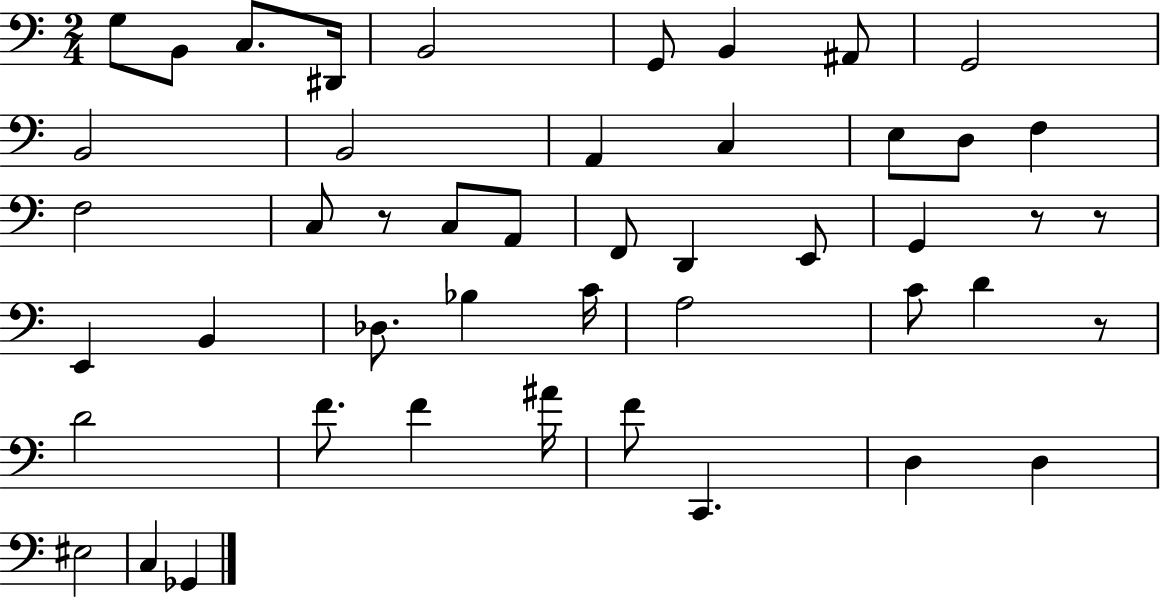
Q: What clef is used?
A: bass